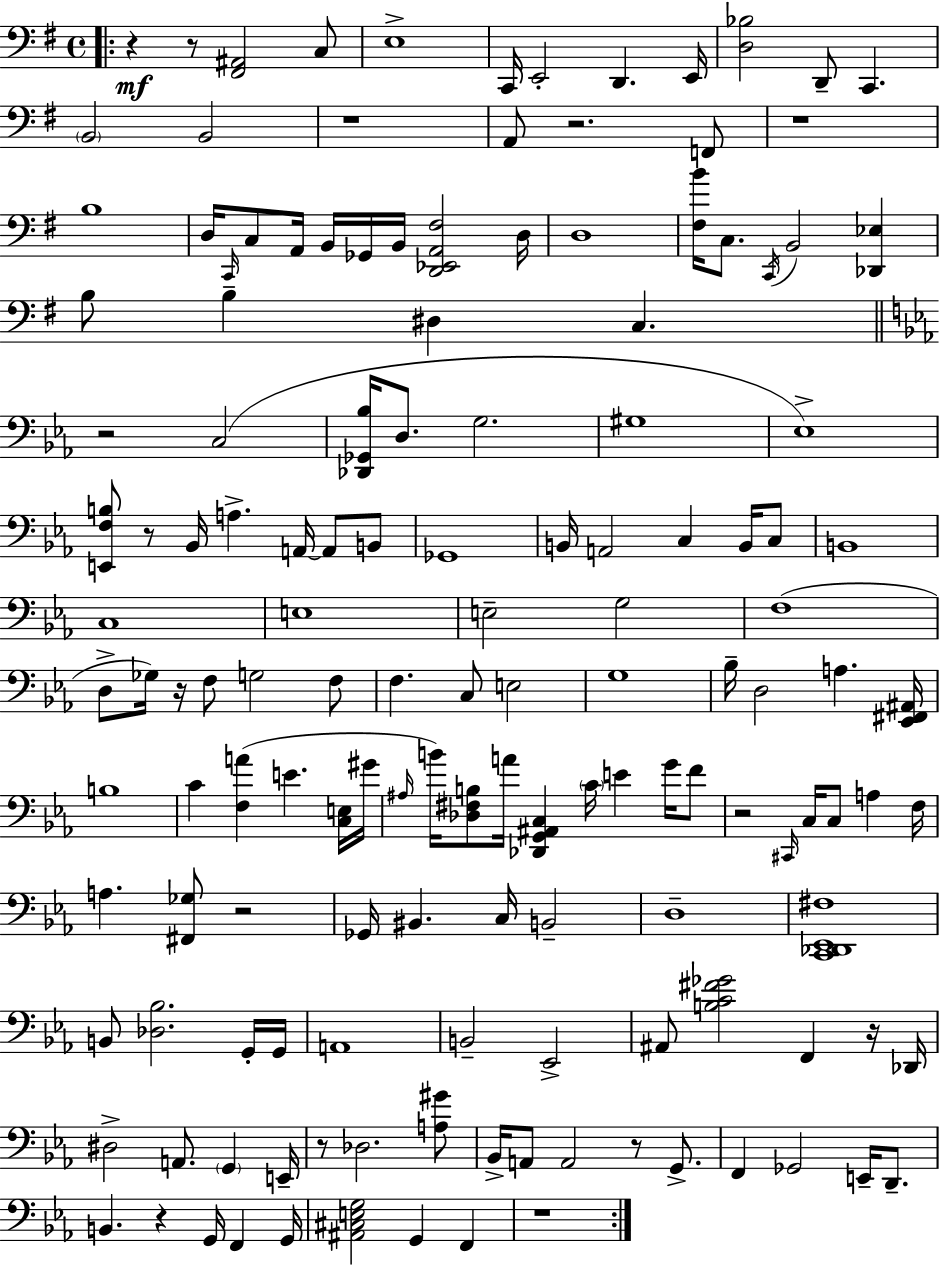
X:1
T:
M:C
L:1/8
K:Em clef=bass
|: !mf!z2 z [F,,^A,,]4 C, | !accent!E,8 | C,,/2 .E,,4 D,,3 E,,/2 | [D,_B,]4 !tenuto!D,, C,,3 |
B,,4 B,,4 | z8 | A,, z6 =F,, | z8 |
B,8 | D,/2 {C,,/2} C, A,,/2 B,,/2 _G,,/2 B,,/2 [D,,_E,,A,,F,]4 D,/2 | D,8 | [F,B]/2 C,3/2 {/C,,/2} B,,4 [_D,,_E,]2 |
B, !tenuto!B,2 ^D,2 C,3 ||
K:Eb clef=bass
z4 (C,4 | [_D,,_G,,B,]/2 =D,3/2 =G,6 | ^G,8 | !accent!E,8) |
[=E,,F,=B,] z _B,,/2 !accent!=A,3 =A,,/2- =A,, =B,, | _G,,8 | =B,,/2 =A,,4 C,2 =B,,/2 C, | =B,,8 |
C,8 | =E,8 | !tenuto!=E,4 G,4 | (F,8 |
!accent!D, _G,/2) z/2 F, =G,4 F, | F,3 C, =E,4 | G,8 | !tenuto!B,/2 D,4 =A,3 [E,,^F,,^A,,]/2 |
=B,8 | C2 ([F,=A]2 =E3 [C,=E,]/2 ^G/2 | {^A,/2} =B/2) [_D,^F,=B,] =A/2 [_D,,G,,^A,,C,]2 C/2 =E2 G/2 =F | z4 {^C,,/2} =C,/2 =C, =A,2 F,/2 |
=A,3 [^F,,_G,] z4 | _G,,/2 ^B,,3 C,/2 !tenuto!=B,,4 | !tenuto!D,8 | [C,,_D,,E,,^F,]8 |
=B,, [_D,_B,]6 .G,,/2 G,,/2 | =A,,8 | !tenuto!=B,,4 !accent!E,,4 | ^A,, [=B,C^F_G]4 =F,,2 z/2 _D,,/2 |
!accent!^D,4 =A,,3/2 G,,2 !tenuto!=E,,/2 | z _D,6 [=A,^G] | !accent!B,,/2 =A,, =A,,4 z !accent!G,,3/2 | F,,2 _G,,4 !tenuto!=E,,/2 !tenuto!D,,3/2 |
=B,,3 z2 G,,/2 F,,2 G,,/2 | [^A,,^C,=E,G,]4 G,,2 F,,2 | z8 :|